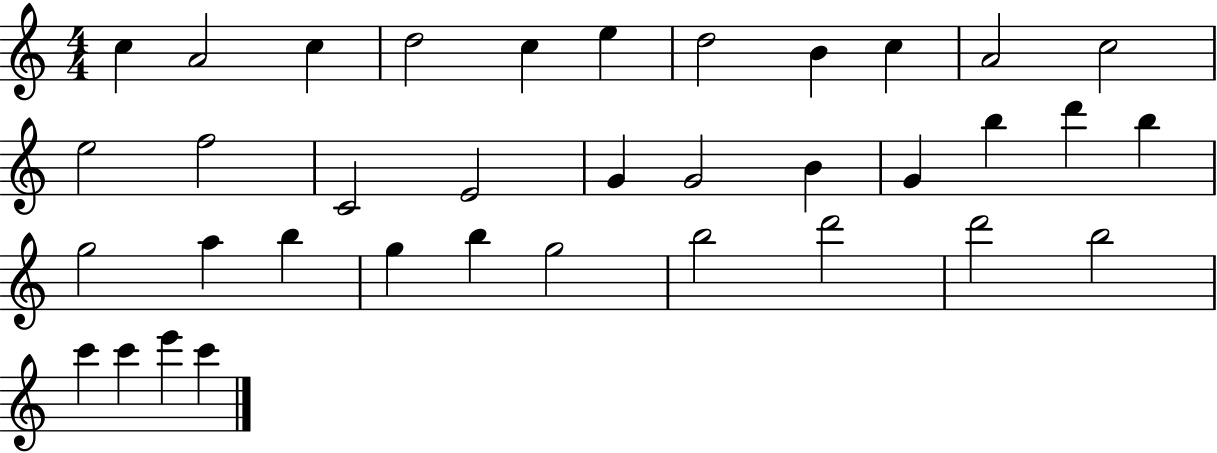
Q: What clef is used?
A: treble